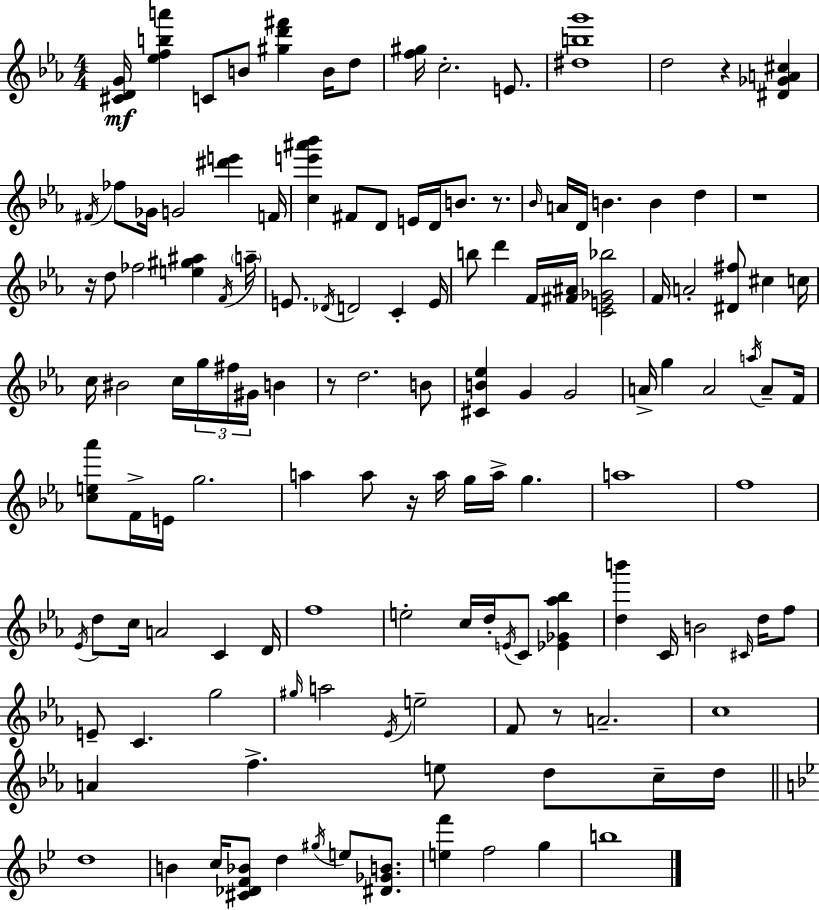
[C#4,D4,G4]/s [Eb5,F5,B5,A6]/q C4/e B4/e [G#5,D6,F#6]/q B4/s D5/e [F5,G#5]/s C5/h. E4/e. [D#5,B5,G6]/w D5/h R/q [D#4,Gb4,A4,C#5]/q {F#4/s} Fb5/e Gb4/s G4/h [D#6,E6]/q F4/s [C5,E6,A#6,Bb6]/q F#4/e D4/e E4/s D4/s B4/e. R/e. {Bb4/s} A4/s D4/s B4/q. B4/q D5/q R/w R/s D5/e Fb5/h [E5,G#5,A#5]/q {F4/s} A5/s E4/e. {Db4/s} D4/h C4/q E4/s B5/e D6/q F4/s [F#4,A#4]/s [C4,E4,Gb4,Bb5]/h F4/s A4/h [D#4,F#5]/e C#5/q C5/s C5/s B#4/h C5/s 3(G5/s F#5/s G#4/s) B4/q R/e D5/h. B4/e [C#4,B4,Eb5]/q G4/q G4/h A4/s G5/q A4/h {A5/s} A4/e F4/s [C5,E5,Ab6]/e F4/s E4/s G5/h. A5/q A5/e R/s A5/s G5/s A5/s G5/q. A5/w F5/w {Eb4/s} D5/e C5/s A4/h C4/q D4/s F5/w E5/h C5/s D5/s {E4/s} C4/e [Eb4,Gb4,Ab5,Bb5]/q [D5,B6]/q C4/s B4/h {C#4/s} D5/s F5/e E4/e C4/q. G5/h {G#5/s} A5/h {Eb4/s} E5/h F4/e R/e A4/h. C5/w A4/q F5/q. E5/e D5/e C5/s D5/s D5/w B4/q C5/s [C#4,Db4,F4,Bb4]/e D5/q {G#5/s} E5/e [D#4,Gb4,B4]/e. [E5,F6]/q F5/h G5/q B5/w